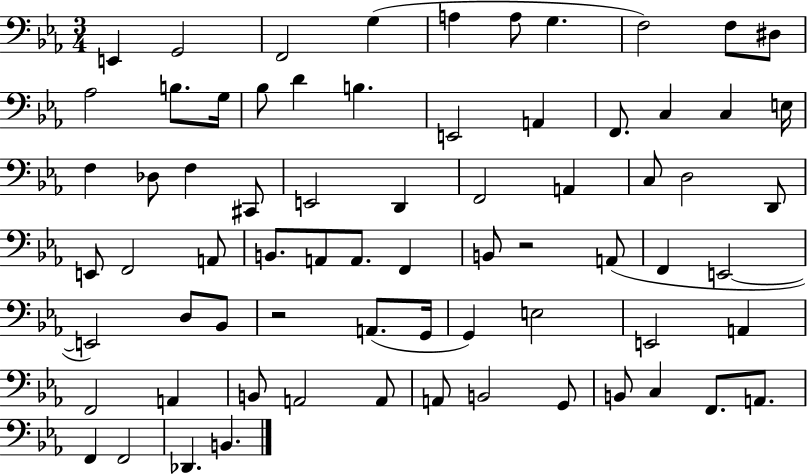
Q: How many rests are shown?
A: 2